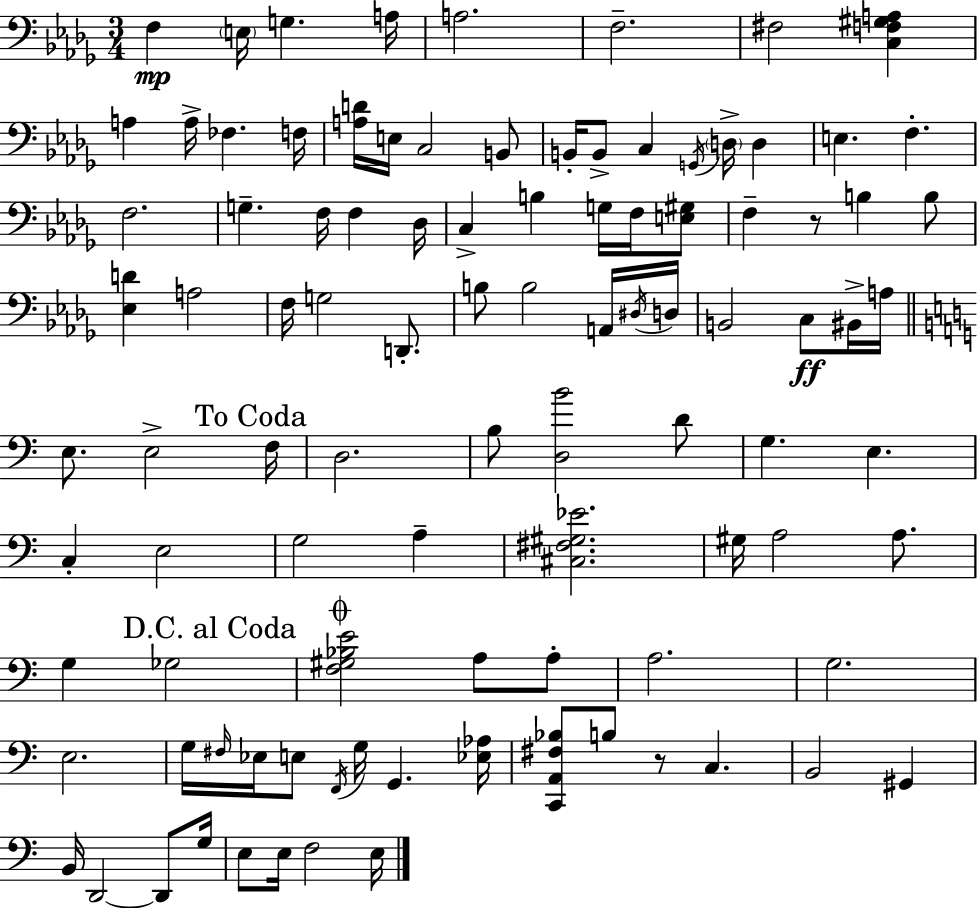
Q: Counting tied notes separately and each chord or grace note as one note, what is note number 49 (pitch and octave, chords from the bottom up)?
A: C3